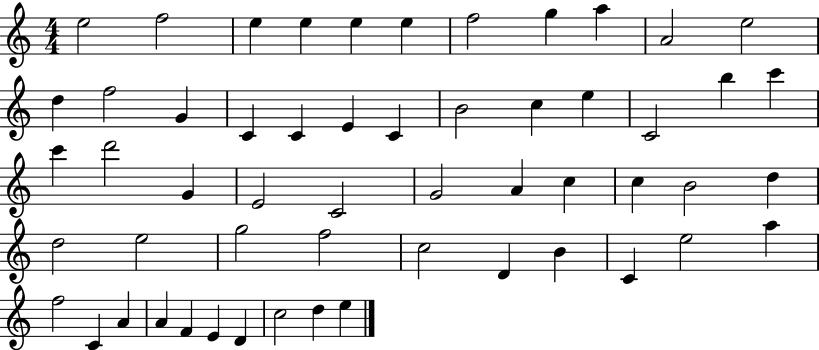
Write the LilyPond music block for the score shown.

{
  \clef treble
  \numericTimeSignature
  \time 4/4
  \key c \major
  e''2 f''2 | e''4 e''4 e''4 e''4 | f''2 g''4 a''4 | a'2 e''2 | \break d''4 f''2 g'4 | c'4 c'4 e'4 c'4 | b'2 c''4 e''4 | c'2 b''4 c'''4 | \break c'''4 d'''2 g'4 | e'2 c'2 | g'2 a'4 c''4 | c''4 b'2 d''4 | \break d''2 e''2 | g''2 f''2 | c''2 d'4 b'4 | c'4 e''2 a''4 | \break f''2 c'4 a'4 | a'4 f'4 e'4 d'4 | c''2 d''4 e''4 | \bar "|."
}